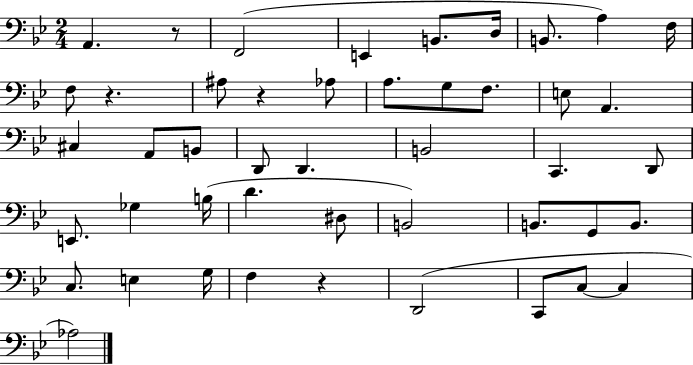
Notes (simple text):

A2/q. R/e F2/h E2/q B2/e. D3/s B2/e. A3/q F3/s F3/e R/q. A#3/e R/q Ab3/e A3/e. G3/e F3/e. E3/e A2/q. C#3/q A2/e B2/e D2/e D2/q. B2/h C2/q. D2/e E2/e. Gb3/q B3/s D4/q. D#3/e B2/h B2/e. G2/e B2/e. C3/e. E3/q G3/s F3/q R/q D2/h C2/e C3/e C3/q Ab3/h